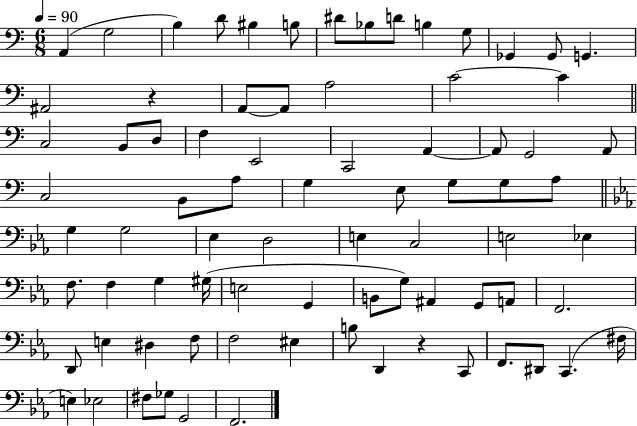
X:1
T:
M:6/8
L:1/8
Q:1/4=90
K:C clef=bass
(A,,2 G,4 | B,2) D ^B,2 =B, | ^D _B, =D =B,2 G, | _G,,2 _G,, =G,,3 |
^A,,4 z2 | A,,- A,, A,4 | C4- C2 ||
K:Am clef=bass
C,4 B,, D, | F,2 E,,4 | C,,4 A,,2- | A,, G,,4 A,, |
C,4 B,, A, | G,2 E, G, G, A, ||
K:Cm clef=bass
G,2 G,4 | E,2 D,4 | =E,2 C,4 | =E,4 _E,2 |
F,3/2 F,2 G,2 (^G,/2 | =E,4 G,,2 | =B,, G,) ^A,,2 G,, =A,, | F,,6 |
D,, =E,2 ^D,2 F, | F,4 ^E,2 | =B, D,,2 z2 C,, | F,,3/2 ^D,, (C,,3 ^F,/2 |
=E,2) _E,4 | ^F, _G, =G,,4 | F,,6 |]